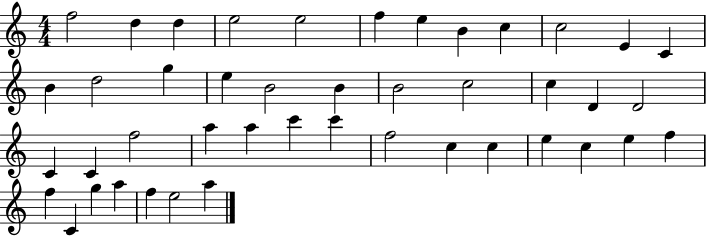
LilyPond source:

{
  \clef treble
  \numericTimeSignature
  \time 4/4
  \key c \major
  f''2 d''4 d''4 | e''2 e''2 | f''4 e''4 b'4 c''4 | c''2 e'4 c'4 | \break b'4 d''2 g''4 | e''4 b'2 b'4 | b'2 c''2 | c''4 d'4 d'2 | \break c'4 c'4 f''2 | a''4 a''4 c'''4 c'''4 | f''2 c''4 c''4 | e''4 c''4 e''4 f''4 | \break f''4 c'4 g''4 a''4 | f''4 e''2 a''4 | \bar "|."
}